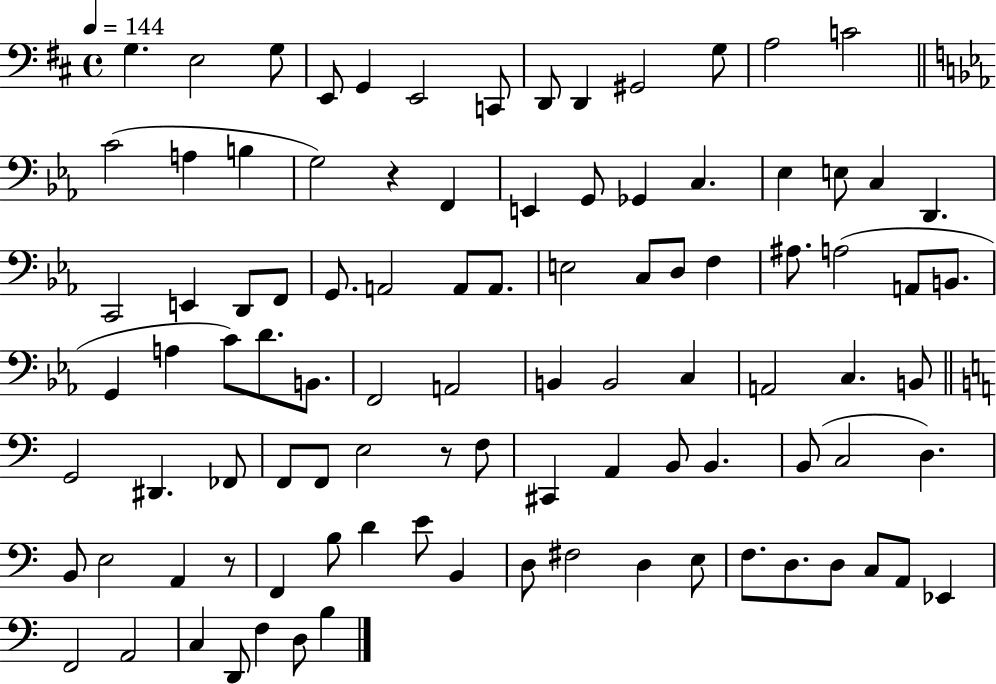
X:1
T:
M:C
L:1/8
Q:1/4=144
K:D clef=bass
G,3 E,4 G, | E,, G,,2 E,,4 =C,, | D,, D,,2 ^G,,4 =G, | A,4 =C4 ||
K:Cm clef=bass
(C4 =A,2 =B,2 | G,4) z2 F,,2 | =E,,2 G,, _G,,2 C,3 | E,2 =E, C,2 D,,3 |
C,,4 =E,,2 D,, F,, | G,,3/2 =A,,4 =A,, =A,,3/2 | =E,4 C, D, F,2 | ^A,3/2 (=A,4 =A,, =B,,3/2 |
G,,2 =A,2 C) D3/2 =B,,3/2 | F,,4 =A,,4 | =B,,2 =B,,4 C,2 | =A,,4 C,3 =B,, ||
K:Am clef=bass
G,,4 ^D,,3 _F,, | F,, F,, E,4 z F, | ^C,,2 A,,2 B,, B,,3 | (B,, C,4 D,3) |
B,, E,4 A,,2 z | F,,2 B, D2 E B,,2 | D, ^F,4 D,2 E, | F,3/2 D,3/2 D, C, A,, _E,,2 |
F,,4 A,,4 | C,2 D,, F,2 D, B,2 |]